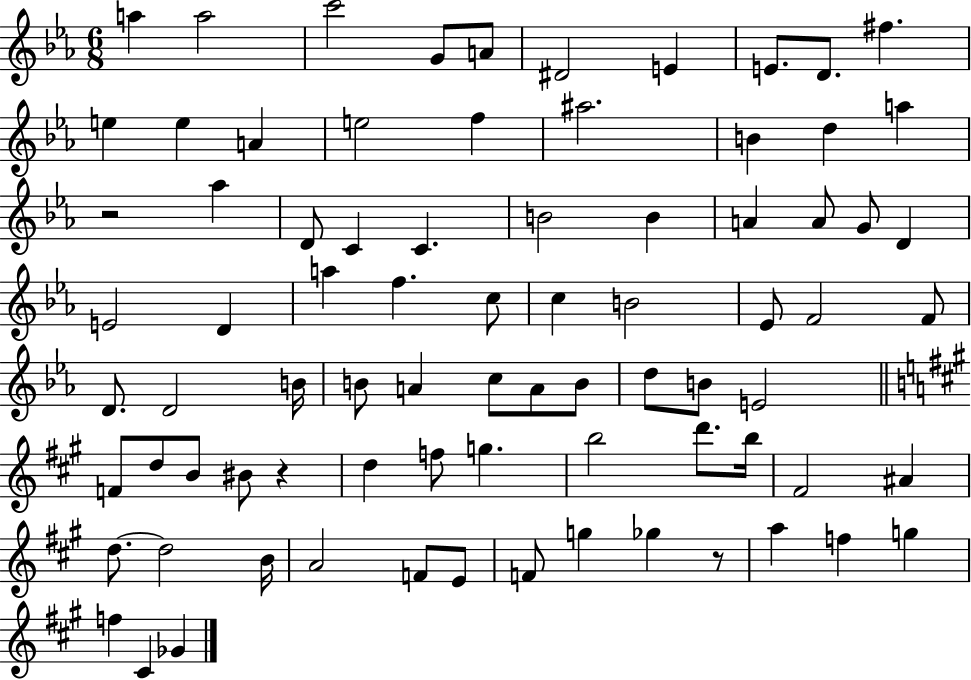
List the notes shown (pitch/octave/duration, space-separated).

A5/q A5/h C6/h G4/e A4/e D#4/h E4/q E4/e. D4/e. F#5/q. E5/q E5/q A4/q E5/h F5/q A#5/h. B4/q D5/q A5/q R/h Ab5/q D4/e C4/q C4/q. B4/h B4/q A4/q A4/e G4/e D4/q E4/h D4/q A5/q F5/q. C5/e C5/q B4/h Eb4/e F4/h F4/e D4/e. D4/h B4/s B4/e A4/q C5/e A4/e B4/e D5/e B4/e E4/h F4/e D5/e B4/e B#4/e R/q D5/q F5/e G5/q. B5/h D6/e. B5/s F#4/h A#4/q D5/e. D5/h B4/s A4/h F4/e E4/e F4/e G5/q Gb5/q R/e A5/q F5/q G5/q F5/q C#4/q Gb4/q